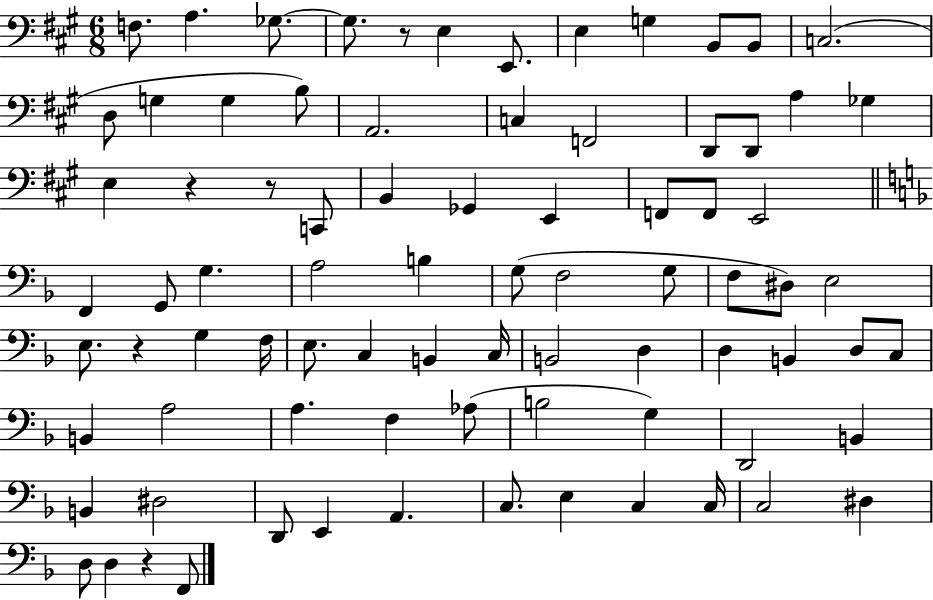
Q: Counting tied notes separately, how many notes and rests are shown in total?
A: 82